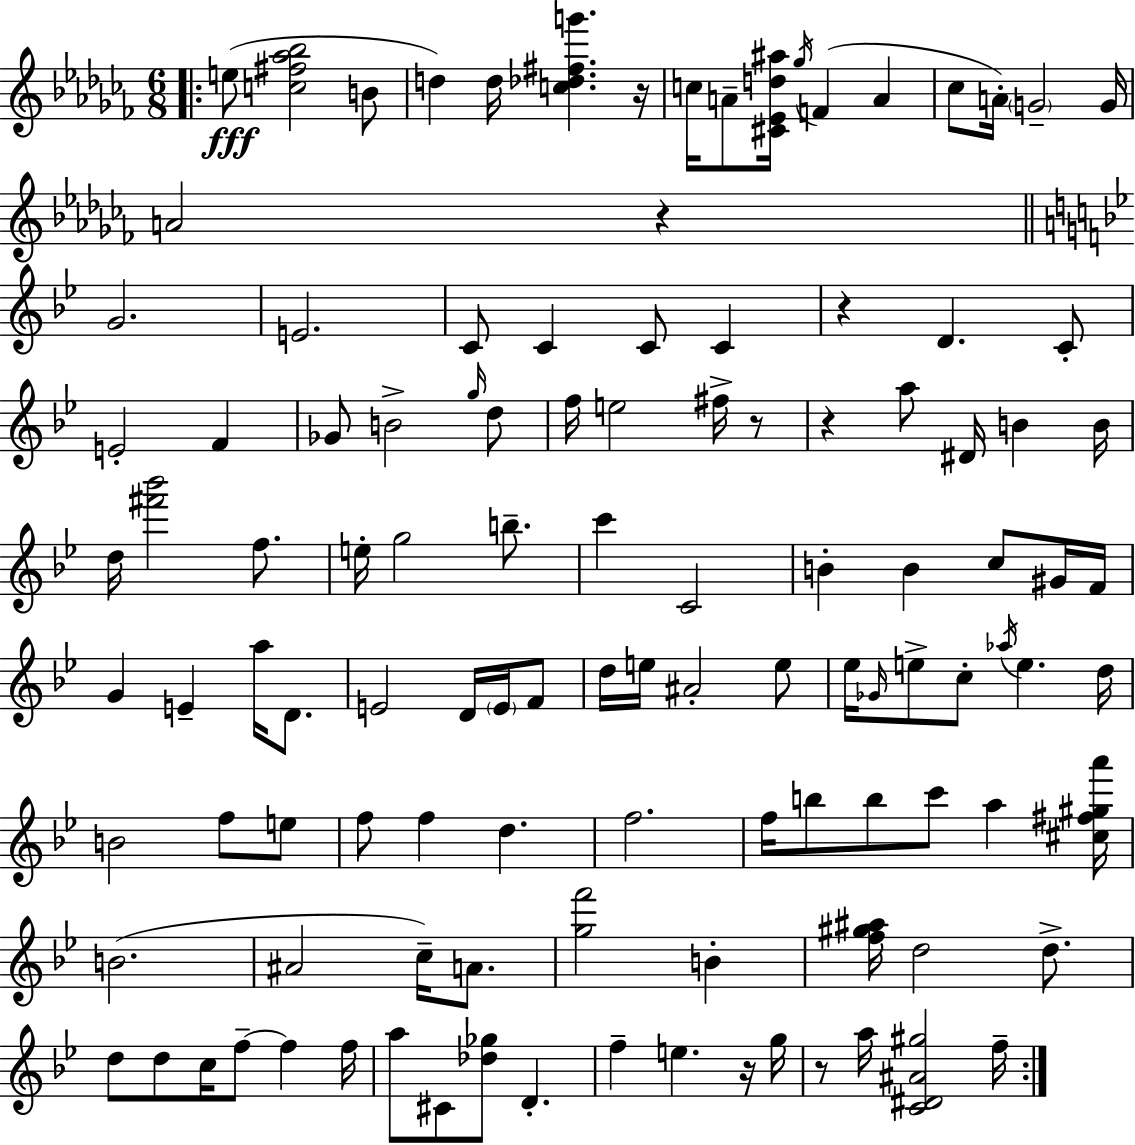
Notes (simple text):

E5/e [C5,F#5,Ab5,Bb5]/h B4/e D5/q D5/s [C5,Db5,F#5,G6]/q. R/s C5/s A4/e [C#4,Eb4,D5,A#5]/s {Gb5/s} F4/q A4/q Cb5/e A4/s G4/h G4/s A4/h R/q G4/h. E4/h. C4/e C4/q C4/e C4/q R/q D4/q. C4/e E4/h F4/q Gb4/e B4/h {G5/s} D5/e F5/s E5/h F#5/s R/e R/q A5/e D#4/s B4/q B4/s D5/s [F#6,Bb6]/h F5/e. E5/s G5/h B5/e. C6/q C4/h B4/q B4/q C5/e G#4/s F4/s G4/q E4/q A5/s D4/e. E4/h D4/s E4/s F4/e D5/s E5/s A#4/h E5/e Eb5/s {Gb4/s} E5/e C5/e {Ab5/s} E5/q. D5/s B4/h F5/e E5/e F5/e F5/q D5/q. F5/h. F5/s B5/e B5/e C6/e A5/q [C#5,F#5,G#5,A6]/s B4/h. A#4/h C5/s A4/e. [G5,F6]/h B4/q [F5,G#5,A#5]/s D5/h D5/e. D5/e D5/e C5/s F5/e F5/q F5/s A5/e C#4/e [Db5,Gb5]/e D4/q. F5/q E5/q. R/s G5/s R/e A5/s [C4,D#4,A#4,G#5]/h F5/s